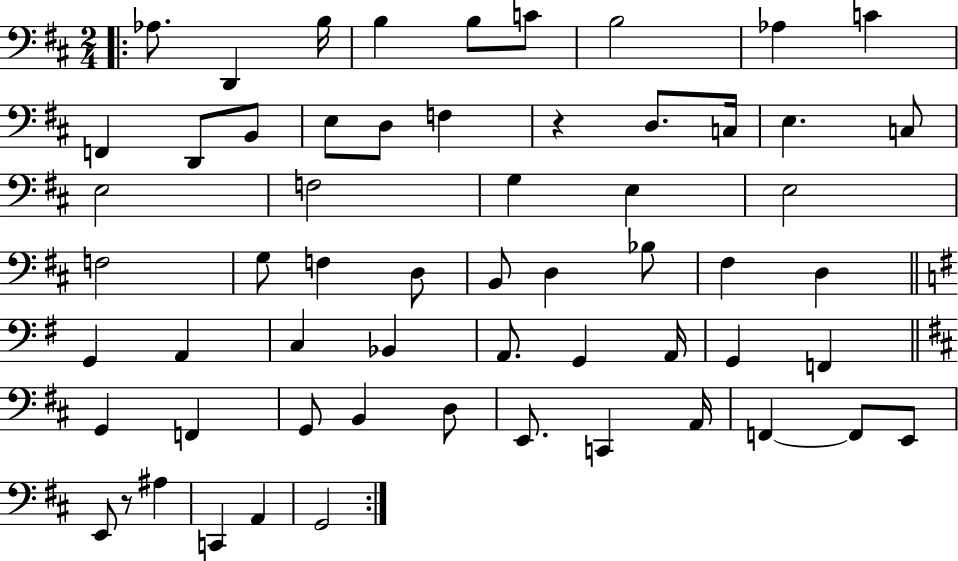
{
  \clef bass
  \numericTimeSignature
  \time 2/4
  \key d \major
  \repeat volta 2 { \bar ".|:" aes8. d,4 b16 | b4 b8 c'8 | b2 | aes4 c'4 | \break f,4 d,8 b,8 | e8 d8 f4 | r4 d8. c16 | e4. c8 | \break e2 | f2 | g4 e4 | e2 | \break f2 | g8 f4 d8 | b,8 d4 bes8 | fis4 d4 | \break \bar "||" \break \key g \major g,4 a,4 | c4 bes,4 | a,8. g,4 a,16 | g,4 f,4 | \break \bar "||" \break \key b \minor g,4 f,4 | g,8 b,4 d8 | e,8. c,4 a,16 | f,4~ f,8 e,8 | \break e,8 r8 ais4 | c,4 a,4 | g,2 | }
}